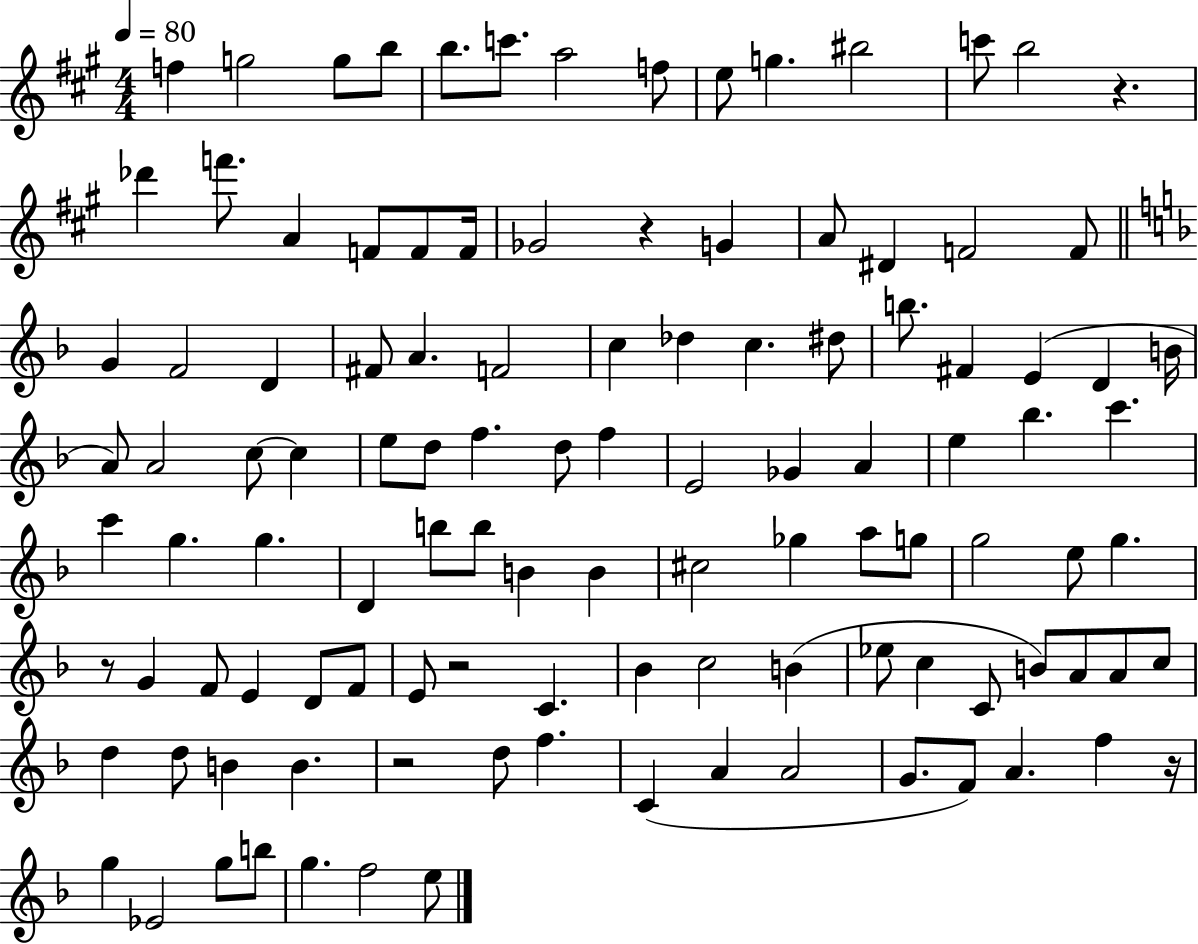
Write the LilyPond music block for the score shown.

{
  \clef treble
  \numericTimeSignature
  \time 4/4
  \key a \major
  \tempo 4 = 80
  f''4 g''2 g''8 b''8 | b''8. c'''8. a''2 f''8 | e''8 g''4. bis''2 | c'''8 b''2 r4. | \break des'''4 f'''8. a'4 f'8 f'8 f'16 | ges'2 r4 g'4 | a'8 dis'4 f'2 f'8 | \bar "||" \break \key f \major g'4 f'2 d'4 | fis'8 a'4. f'2 | c''4 des''4 c''4. dis''8 | b''8. fis'4 e'4( d'4 b'16 | \break a'8) a'2 c''8~ c''4 | e''8 d''8 f''4. d''8 f''4 | e'2 ges'4 a'4 | e''4 bes''4. c'''4. | \break c'''4 g''4. g''4. | d'4 b''8 b''8 b'4 b'4 | cis''2 ges''4 a''8 g''8 | g''2 e''8 g''4. | \break r8 g'4 f'8 e'4 d'8 f'8 | e'8 r2 c'4. | bes'4 c''2 b'4( | ees''8 c''4 c'8 b'8) a'8 a'8 c''8 | \break d''4 d''8 b'4 b'4. | r2 d''8 f''4. | c'4( a'4 a'2 | g'8. f'8) a'4. f''4 r16 | \break g''4 ees'2 g''8 b''8 | g''4. f''2 e''8 | \bar "|."
}